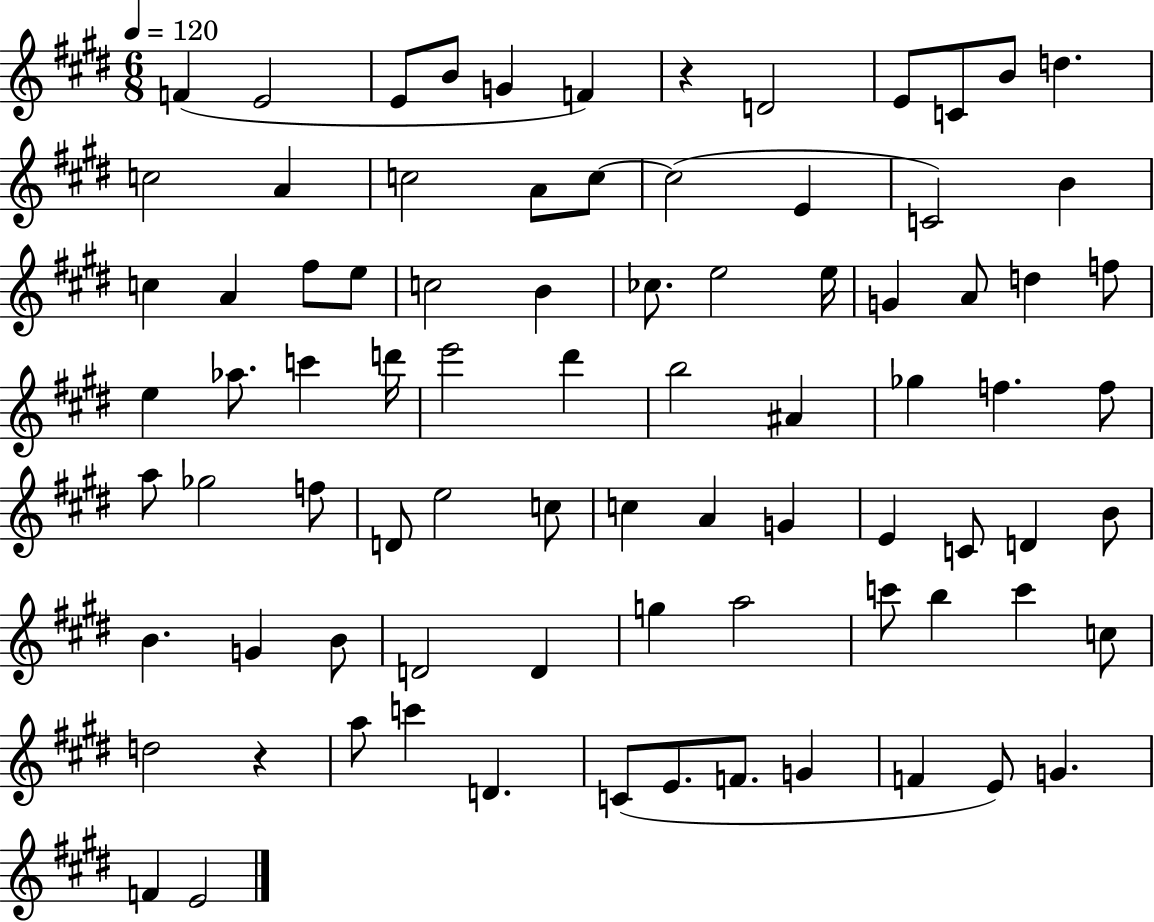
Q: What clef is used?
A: treble